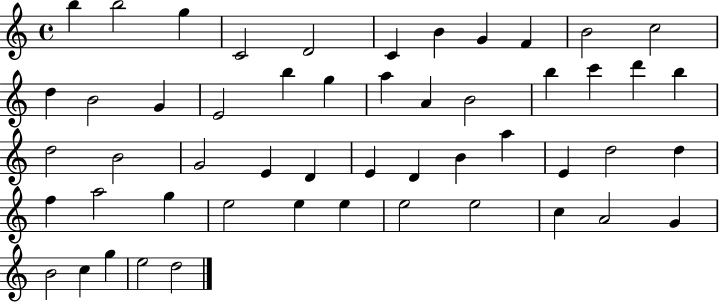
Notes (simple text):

B5/q B5/h G5/q C4/h D4/h C4/q B4/q G4/q F4/q B4/h C5/h D5/q B4/h G4/q E4/h B5/q G5/q A5/q A4/q B4/h B5/q C6/q D6/q B5/q D5/h B4/h G4/h E4/q D4/q E4/q D4/q B4/q A5/q E4/q D5/h D5/q F5/q A5/h G5/q E5/h E5/q E5/q E5/h E5/h C5/q A4/h G4/q B4/h C5/q G5/q E5/h D5/h